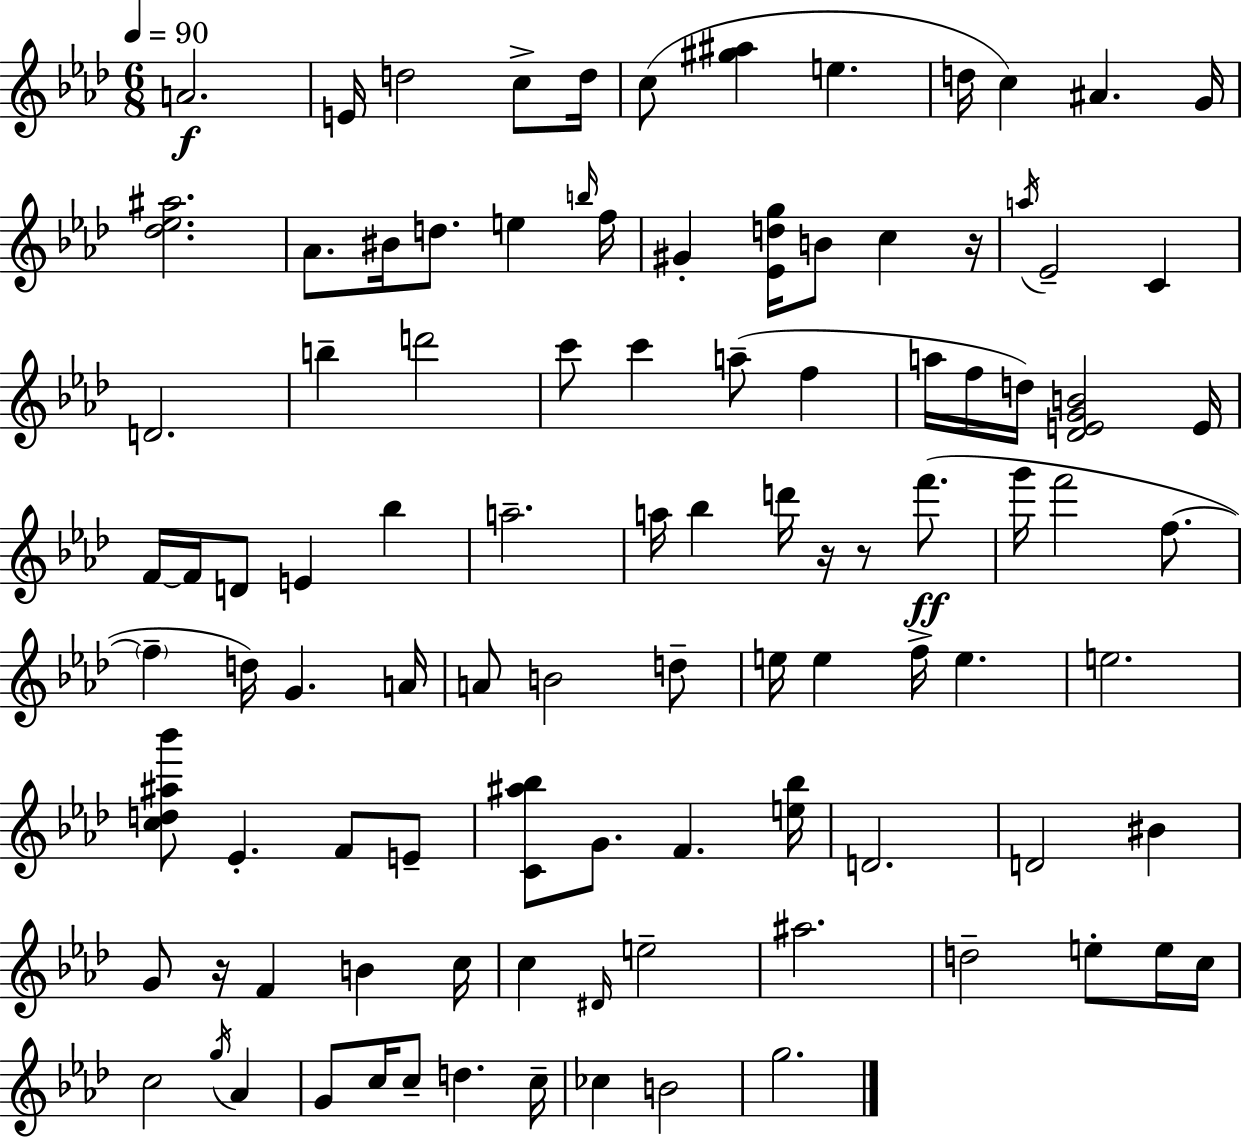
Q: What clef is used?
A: treble